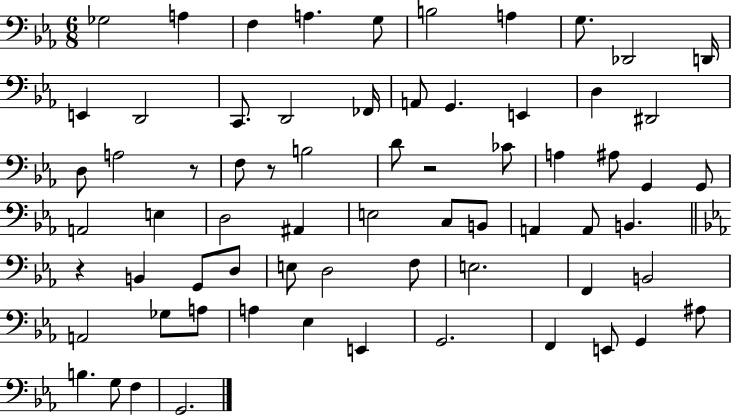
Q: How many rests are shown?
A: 4